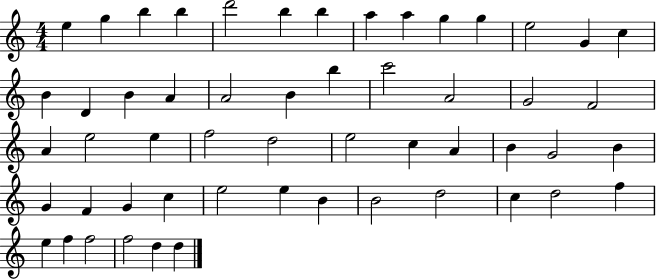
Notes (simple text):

E5/q G5/q B5/q B5/q D6/h B5/q B5/q A5/q A5/q G5/q G5/q E5/h G4/q C5/q B4/q D4/q B4/q A4/q A4/h B4/q B5/q C6/h A4/h G4/h F4/h A4/q E5/h E5/q F5/h D5/h E5/h C5/q A4/q B4/q G4/h B4/q G4/q F4/q G4/q C5/q E5/h E5/q B4/q B4/h D5/h C5/q D5/h F5/q E5/q F5/q F5/h F5/h D5/q D5/q